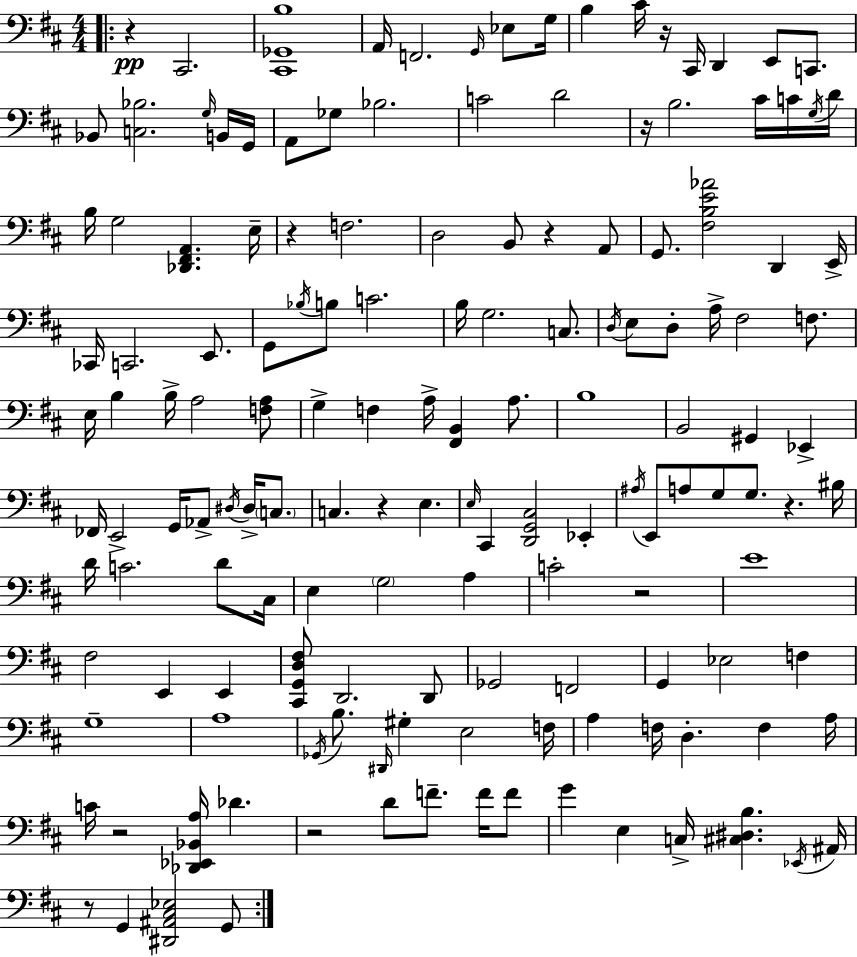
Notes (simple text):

R/q C#2/h. [C#2,Gb2,B3]/w A2/s F2/h. {G2/s} Eb3/e G3/s B3/q C#4/s R/s C#2/s D2/q E2/e C2/e. Bb2/e [C3,Bb3]/h. {G3/s} B2/s G2/s A2/e Gb3/e Bb3/h. C4/h D4/h R/s B3/h. C#4/s C4/s {G3/s} D4/s B3/s G3/h [Db2,F#2,A2]/q. E3/s R/q F3/h. D3/h B2/e R/q A2/e G2/e. [F#3,B3,E4,Ab4]/h D2/q E2/s Cb2/s C2/h. E2/e. G2/e {Bb3/s} B3/e C4/h. B3/s G3/h. C3/e. {D3/s} E3/e D3/e A3/s F#3/h F3/e. E3/s B3/q B3/s A3/h [F3,A3]/e G3/q F3/q A3/s [F#2,B2]/q A3/e. B3/w B2/h G#2/q Eb2/q Fb2/s E2/h G2/s Ab2/e {D#3/s} D#3/s C3/e. C3/q. R/q E3/q. {E3/s} C#2/q [D2,G2,C#3]/h Eb2/q {A#3/s} E2/e A3/e G3/e G3/e. R/q. B#3/s D4/s C4/h. D4/e C#3/s E3/q G3/h A3/q C4/h R/h E4/w F#3/h E2/q E2/q [C#2,G2,D3,F#3]/e D2/h. D2/e Gb2/h F2/h G2/q Eb3/h F3/q G3/w A3/w {Gb2/s} B3/e. {D#2/s} G#3/q E3/h F3/s A3/q F3/s D3/q. F3/q A3/s C4/s R/h [Db2,Eb2,Bb2,A3]/s Db4/q. R/h D4/e F4/e. F4/s F4/e G4/q E3/q C3/s [C#3,D#3,B3]/q. {Eb2/s} A#2/s R/e G2/q [D#2,A#2,C#3,Eb3]/h G2/e